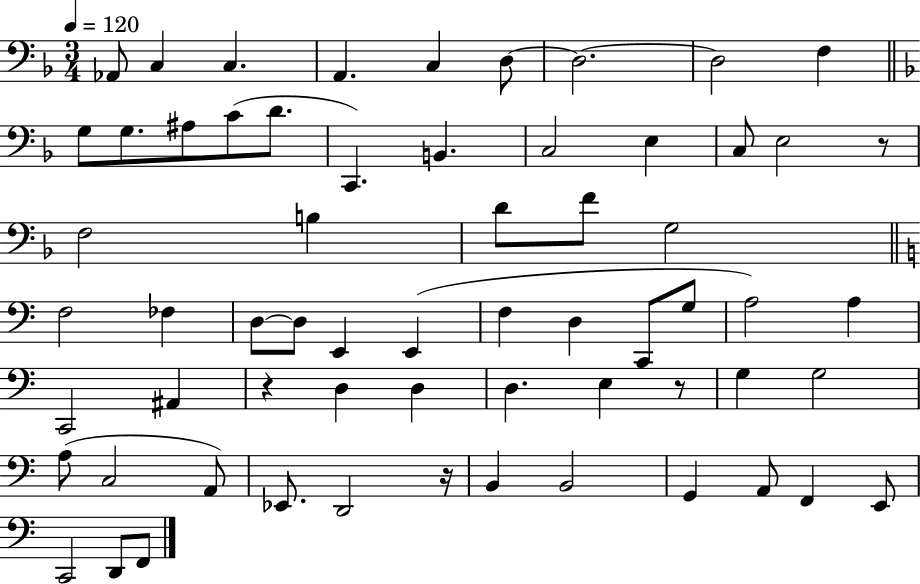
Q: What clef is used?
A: bass